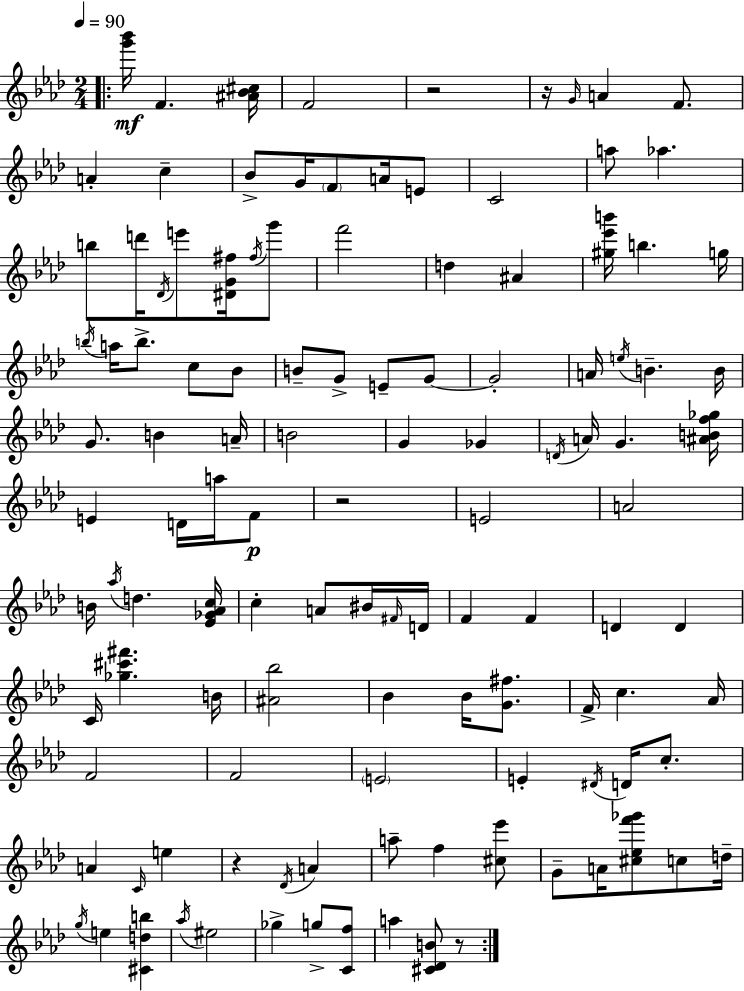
X:1
T:
M:2/4
L:1/8
Q:1/4=90
K:Ab
|: !mf![g'b']/2 F3 [^AB^c]/2 | F4 | z4 | z/2 {G/2} =A2 F3/2 |
.=A2 !tenuto!c2 | !accent!B G/2 F =A/2 =E | C4 | =a _a3 |
=b =d'/2 {/_D/2} =e' [^DG^f]/2 {/^f/2} g' | f'4 | =d2 ^A2 | [^ge'=b']/2 =b3 =g/2 |
{/=b/2} =a/2 !accent!=b3/2 c _B | !tenuto!=B !accent!G !tenuto!=E G- | .G4 | =A/2 {/=e/2} !tenuto!=B3 =B/2 |
G3/2 =B2 !tenuto!=A/2 | =B4 | G2 _G2 | {/=D/2} =A/2 G3 [^A=Bf_g]/2 |
=E2 =D/2 =a/2 !p!F | z4 | =E4 | =A4 |
=B/2 {/a/2} =d3 [E_GAc]/2 | .c2 =A ^B/2 {^F/2} =D/2 | F2 F2 | =D2 =D2 |
C/2 [_g^c'^f']3 =B/2 | [^Ab]4 | B2 B/2 [G^f]3/2 | !accent!F/2 c3 A/2 |
F4 | F4 | =E4 | .=E2 {/^D/2} =D/2 .c3/2 |
=A2 {C/2} =e2 | z2 {/D/2} =A2 | !tenuto!=a f2 [^ce'] | !tenuto!G =A/2 [^cef'_g'] =c !tenuto!=d/2 |
{/g/2} =e2 [^C=d=b]2 | {/a/2} ^e4 | !accent!_g2 !accent!=g [Cf] | =a2 [^CD=B] z :|